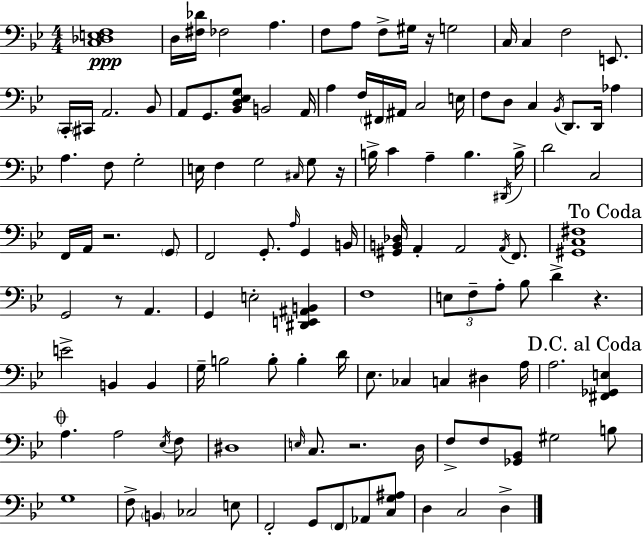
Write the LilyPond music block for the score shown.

{
  \clef bass
  \numericTimeSignature
  \time 4/4
  \key g \minor
  <c des e f>1\ppp | d16 <fis des'>16 fes2 a4. | f8 a8 f8-> gis16 r16 g2 | c16 c4 f2 e,8. | \break \parenthesize c,16-. cis,16 a,2. bes,8 | a,8 g,8. <bes, d ees g>8 b,2 a,16 | a4 f16 \parenthesize fis,16 ais,16 c2 e16 | f8 d8 c4 \acciaccatura { bes,16 } d,8. d,16 aes4 | \break a4. f8 g2-. | e16 f4 g2 \grace { cis16 } g8 r16 | b16-> c'4 a4-- b4. \acciaccatura { dis,16 } b16-> | d'2 c2 | \break f,16 a,16 r2. \parenthesize g,8 | f,2 g,8.-. \grace { a16 } g,4 b,16 | <gis, b, des>16 a,4-. a,2 \acciaccatura { a,16 } f,8. | <gis, c fis>1 | \break \once \override Score.RehearsalMark.break-visibility = #begin-of-line-invisible \once \override Score.RehearsalMark.self-alignment-X = #RIGHT \mark "To Coda" g,2 r8 a,4. | g,4 e2-. <dis, e, ais, b,>4 | f1 | \tuplet 3/2 { e8 f8-- a8-. } bes8 d'4-> r4. | \break e'2-> b,4 b,4 | g16-- b2 b8-. b4-. d'16 | ees8. ces4 c4 dis4 a16 | a2. <fis, ges, e>4 | \break \once \override Score.RehearsalMark.break-visibility = #begin-of-line-invisible \once \override Score.RehearsalMark.self-alignment-X = #RIGHT \mark "D.C. al Coda" <>^\markup { \musicglyph "scripts.coda" } a4. a2 \acciaccatura { ees16 } f8 | dis1 | \grace { e16 } c8. r2. d16 | f8-> f8 <ges, bes,>8 gis2 b8 | \break g1 | f8-> \parenthesize b,4 ces2 e8 | f,2-. g,8 \parenthesize f,8 aes,8 <c g ais>8 | d4 c2 d4-> | \break \bar "|."
}